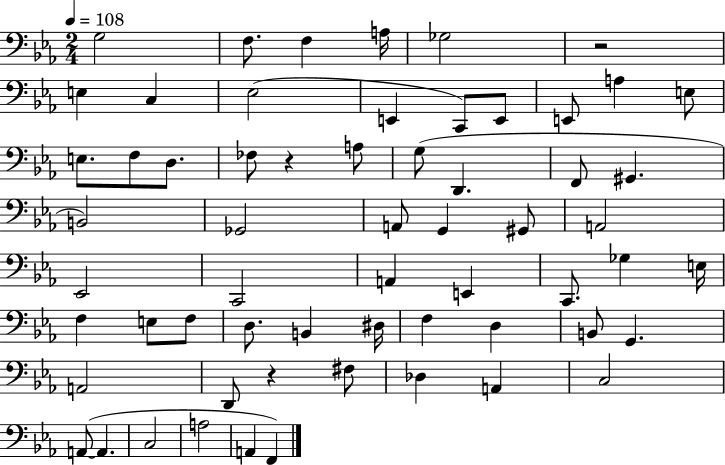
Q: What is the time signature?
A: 2/4